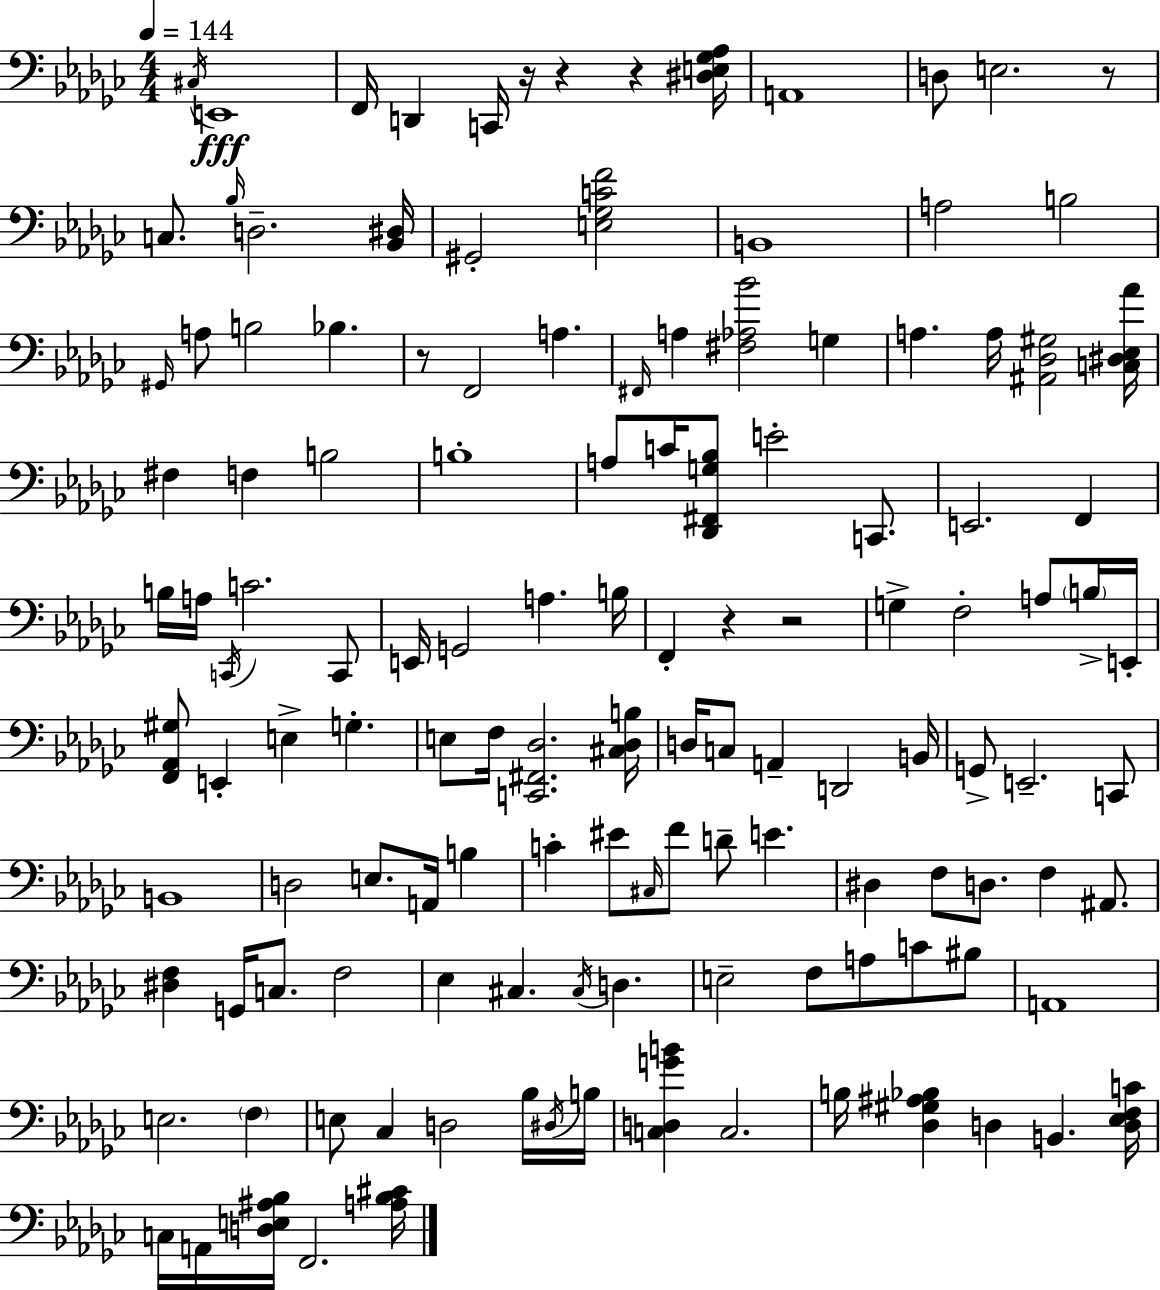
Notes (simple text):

{C#3/s} E2/w F2/s D2/q C2/s R/s R/q R/q [D#3,E3,Gb3,Ab3]/s A2/w D3/e E3/h. R/e C3/e. {Bb3/s} D3/h. [Bb2,D#3]/s G#2/h [E3,Gb3,C4,F4]/h B2/w A3/h B3/h {G#2/s} A3/e B3/h Bb3/q. R/e F2/h A3/q. {F#2/s} A3/q [F#3,Ab3,Bb4]/h G3/q A3/q. A3/s [A#2,Db3,G#3]/h [C3,D#3,Eb3,Ab4]/s F#3/q F3/q B3/h B3/w A3/e C4/s [Db2,F#2,G3,Bb3]/e E4/h C2/e. E2/h. F2/q B3/s A3/s {C2/s} C4/h. C2/e E2/s G2/h A3/q. B3/s F2/q R/q R/h G3/q F3/h A3/e B3/s E2/s [F2,Ab2,G#3]/e E2/q E3/q G3/q. E3/e F3/s [C2,F#2,Db3]/h. [C#3,Db3,B3]/s D3/s C3/e A2/q D2/h B2/s G2/e E2/h. C2/e B2/w D3/h E3/e. A2/s B3/q C4/q E#4/e {C#3/s} F4/e D4/e E4/q. D#3/q F3/e D3/e. F3/q A#2/e. [D#3,F3]/q G2/s C3/e. F3/h Eb3/q C#3/q. {C#3/s} D3/q. E3/h F3/e A3/e C4/e B#3/e A2/w E3/h. F3/q E3/e Cb3/q D3/h Bb3/s {D#3/s} B3/s [C3,D3,G4,B4]/q C3/h. B3/s [Db3,G#3,A#3,Bb3]/q D3/q B2/q. [D3,Eb3,F3,C4]/s C3/s A2/s [D3,E3,A#3,Bb3]/s F2/h. [A3,Bb3,C#4]/s